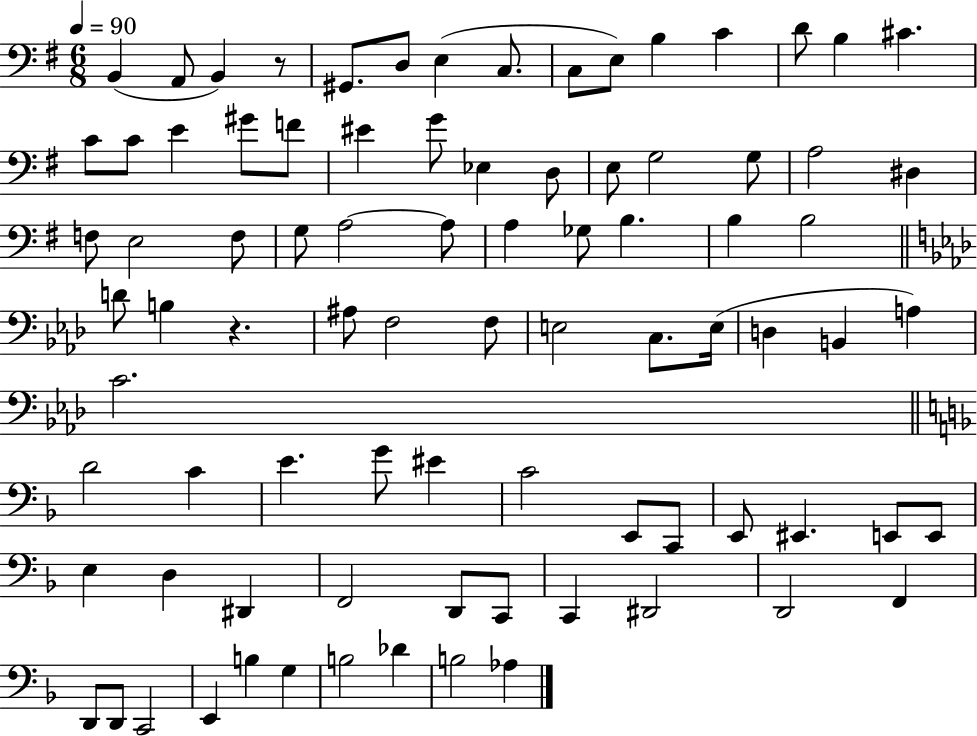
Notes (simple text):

B2/q A2/e B2/q R/e G#2/e. D3/e E3/q C3/e. C3/e E3/e B3/q C4/q D4/e B3/q C#4/q. C4/e C4/e E4/q G#4/e F4/e E#4/q G4/e Eb3/q D3/e E3/e G3/h G3/e A3/h D#3/q F3/e E3/h F3/e G3/e A3/h A3/e A3/q Gb3/e B3/q. B3/q B3/h D4/e B3/q R/q. A#3/e F3/h F3/e E3/h C3/e. E3/s D3/q B2/q A3/q C4/h. D4/h C4/q E4/q. G4/e E#4/q C4/h E2/e C2/e E2/e E#2/q. E2/e E2/e E3/q D3/q D#2/q F2/h D2/e C2/e C2/q D#2/h D2/h F2/q D2/e D2/e C2/h E2/q B3/q G3/q B3/h Db4/q B3/h Ab3/q